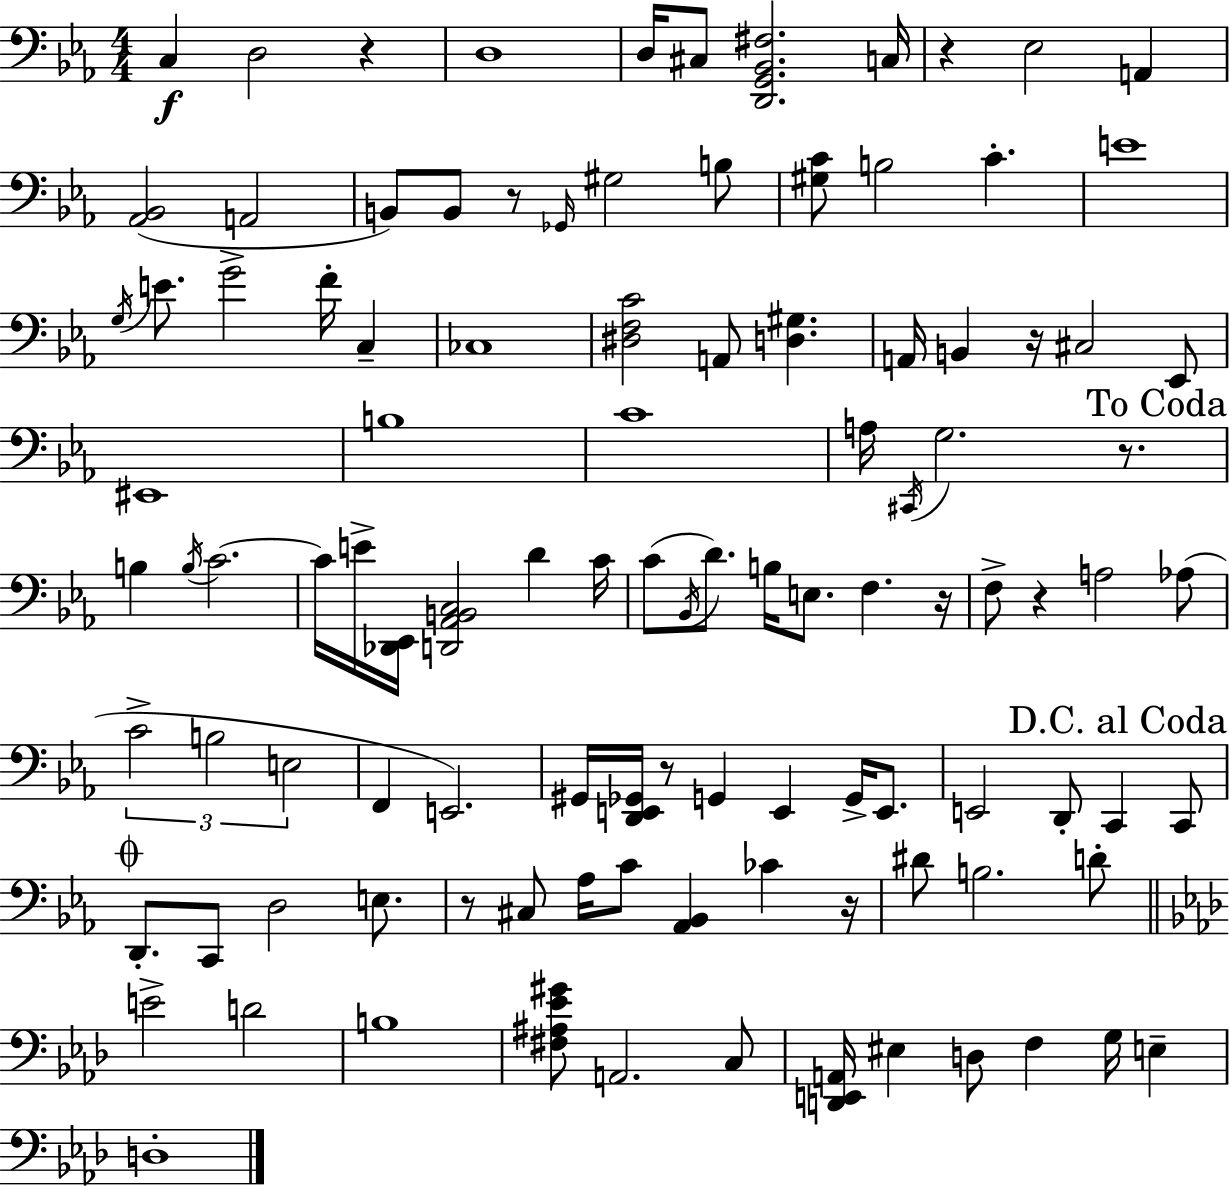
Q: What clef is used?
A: bass